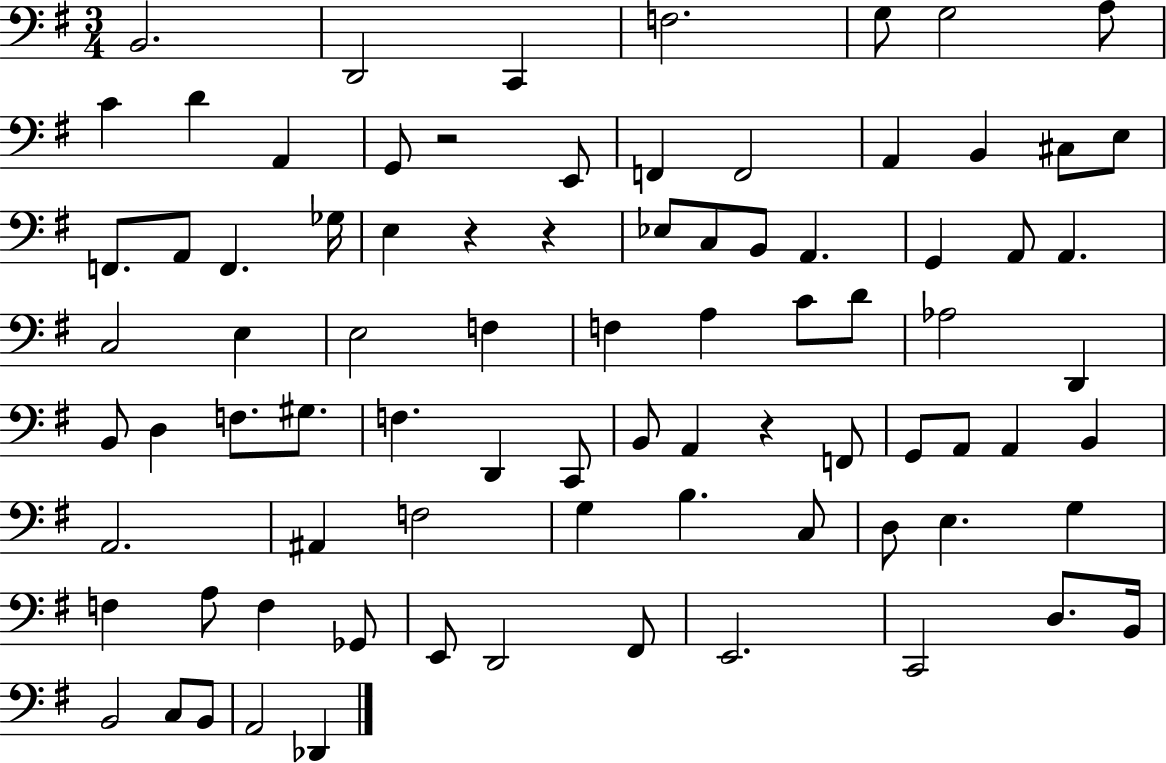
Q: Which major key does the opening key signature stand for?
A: G major